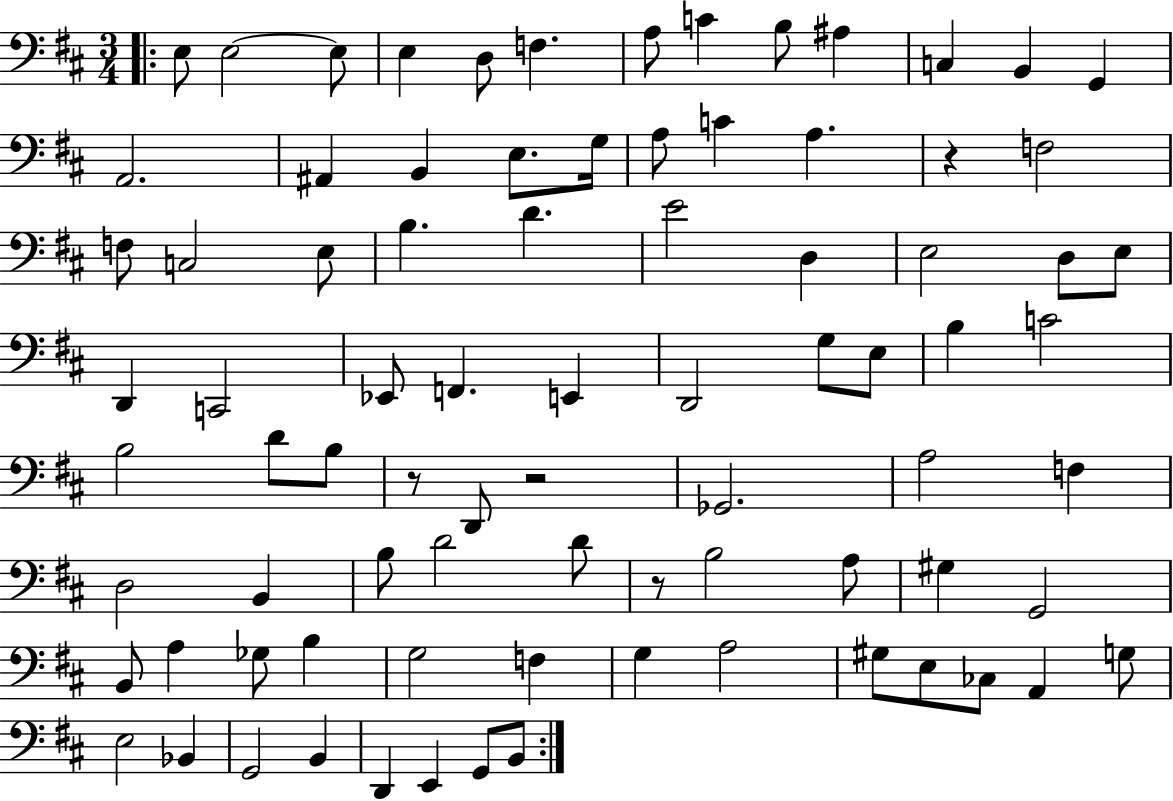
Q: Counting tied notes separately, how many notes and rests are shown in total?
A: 83